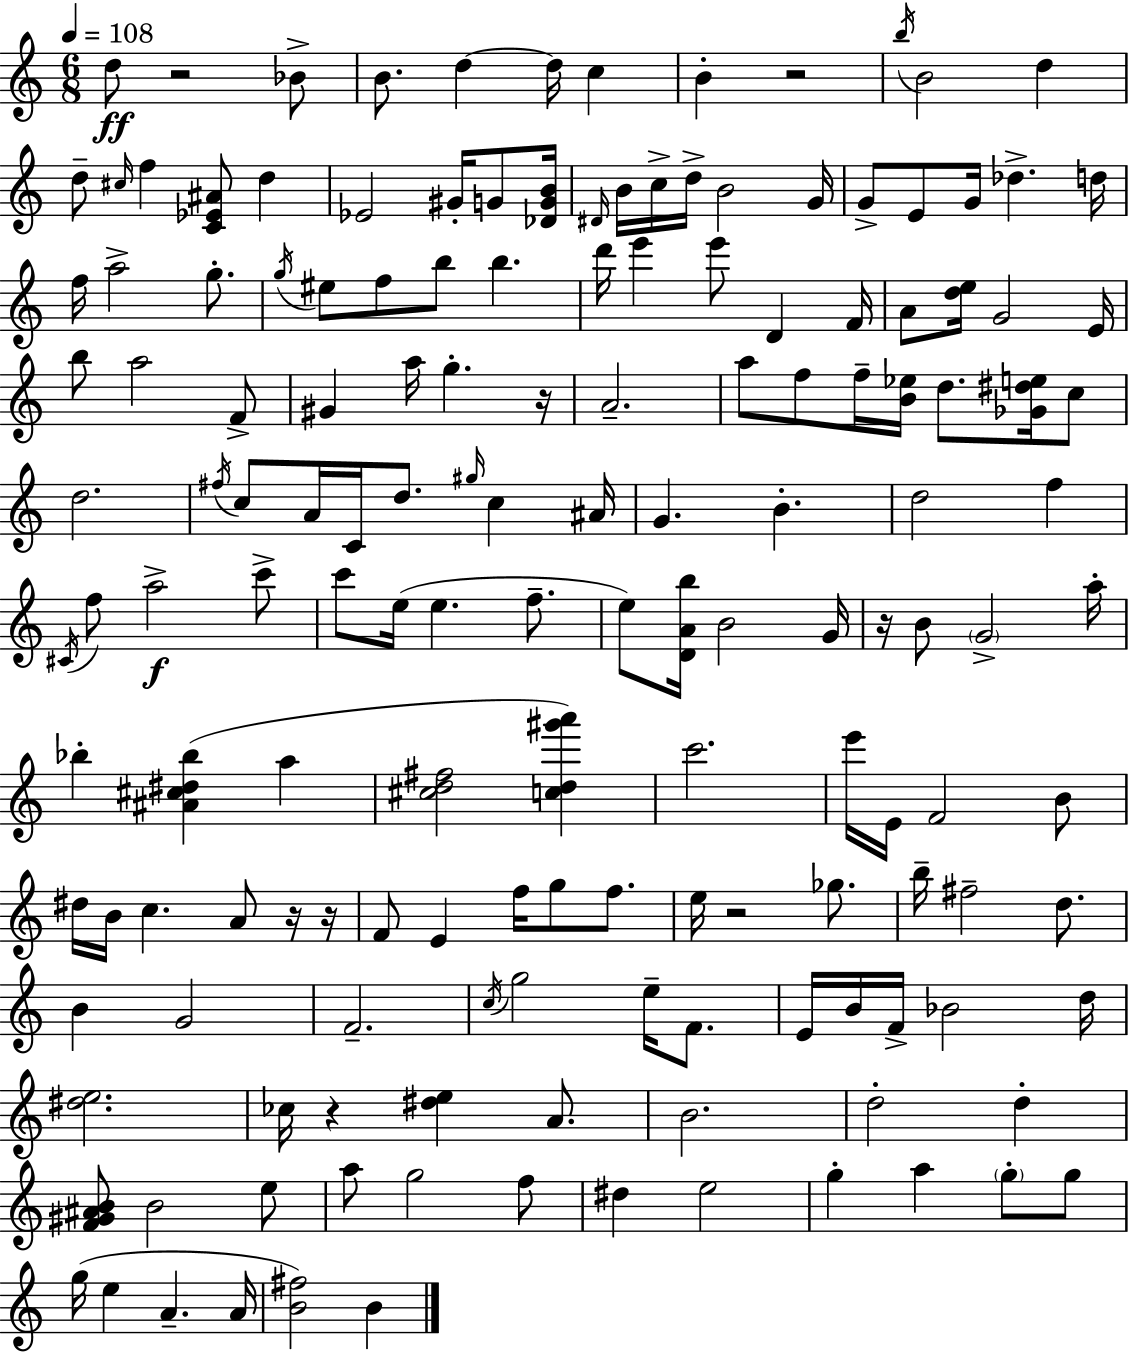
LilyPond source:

{
  \clef treble
  \numericTimeSignature
  \time 6/8
  \key c \major
  \tempo 4 = 108
  d''8\ff r2 bes'8-> | b'8. d''4~ d''16 c''4 | b'4-. r2 | \acciaccatura { b''16 } b'2 d''4 | \break d''8-- \grace { cis''16 } f''4 <c' ees' ais'>8 d''4 | ees'2 gis'16-. g'8 <des' g' b'>16 | \grace { dis'16 } b'16 c''16-> d''16-> b'2 g'16 | g'8-> e'8 g'16 des''4.-> d''16 | \break f''16 a''2-> g''8.-. | \acciaccatura { g''16 } eis''8 f''8 b''8 b''4. | d'''16 e'''4 e'''8 d'4 f'16 | a'8 <d'' e''>16 g'2 e'16 | \break b''8 a''2 f'8-> | gis'4 a''16 g''4.-. r16 | a'2.-- | a''8 f''8 f''16-- <b' ees''>16 d''8. <ges' dis'' e''>16 c''8 | \break d''2. | \acciaccatura { fis''16 } c''8 a'16 c'16 d''8. \grace { gis''16 } c''4 ais'16 | g'4. b'4.-. | d''2 f''4 | \break \acciaccatura { cis'16 } f''8 a''2->\f c'''8-> | c'''8 e''16( e''4. f''8.-- | e''8) <d' a' b''>16 b'2 g'16 | r16 b'8 \parenthesize g'2-> a''16-. | \break bes''4-. <ais' cis'' dis'' bes''>4( a''4 | <cis'' d'' fis''>2 <c'' d'' gis''' a'''>4) | c'''2. | e'''16 e'16 f'2 b'8 | \break dis''16 b'16 c''4. a'8 r16 r16 | f'8 e'4 f''16 g''8 f''8. | e''16 r2 ges''8. | b''16-- fis''2-- d''8. | \break b'4 g'2 | f'2.-- | \acciaccatura { c''16 } g''2 e''16-- f'8. | e'16 b'16 f'16-> bes'2 d''16 | \break <dis'' e''>2. | ces''16 r4 <dis'' e''>4 a'8. | b'2. | d''2-. d''4-. | \break <f' gis' ais' b'>8 b'2 e''8 | a''8 g''2 f''8 | dis''4 e''2 | g''4-. a''4 \parenthesize g''8-. g''8 | \break g''16( e''4 a'4.-- a'16 | <b' fis''>2) b'4 | \bar "|."
}